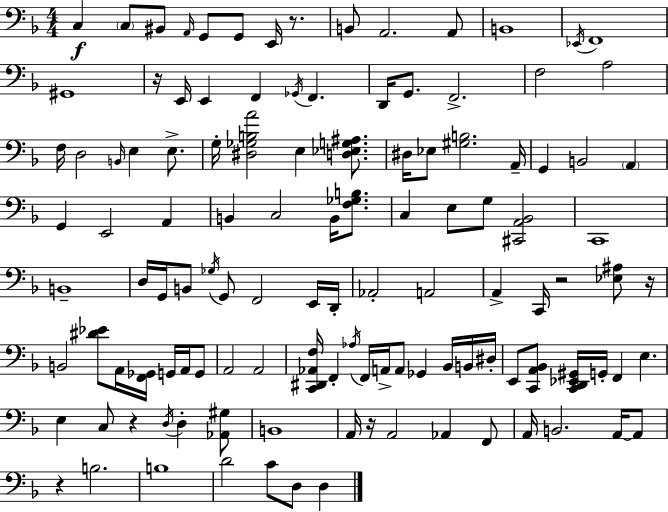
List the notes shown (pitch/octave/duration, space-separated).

C3/q C3/e B#2/e {A2/s} G2/e G2/e E2/s R/e. B2/e A2/h. A2/e B2/w {Eb2/s} F2/w G#2/w R/s E2/s E2/q F2/q {Gb2/s} F2/q. D2/s G2/e. F2/h. F3/h A3/h F3/s D3/h {B2/s} E3/q E3/e. G3/s [D#3,Gb3,B3,A4]/h E3/q [D3,Eb3,G3,A#3]/e. D#3/s Eb3/e [G#3,B3]/h. A2/s G2/q B2/h A2/q G2/q E2/h A2/q B2/q C3/h B2/s [F3,Gb3,B3]/e. C3/q E3/e G3/e [C#2,A2,Bb2]/h C2/w B2/w D3/s G2/s B2/e {Gb3/s} G2/e F2/h E2/s D2/s Ab2/h A2/h A2/q C2/s R/h [Eb3,A#3]/e R/s B2/h [D#4,Eb4]/e A2/s [F2,Gb2]/s G2/s A2/s G2/e A2/h A2/h [C2,D#2,Ab2,F3]/s F2/q {Ab3/s} F2/s A2/s A2/e Gb2/q Bb2/s B2/s D#3/s E2/e [C2,A2,Bb2]/e [C2,D2,Eb2,G#2]/s G2/s F2/q E3/q. E3/q C3/e R/q {D3/s} D3/q [Ab2,G#3]/e B2/w A2/s R/s A2/h Ab2/q F2/e A2/s B2/h. A2/s A2/e R/q B3/h. B3/w D4/h C4/e D3/e D3/q